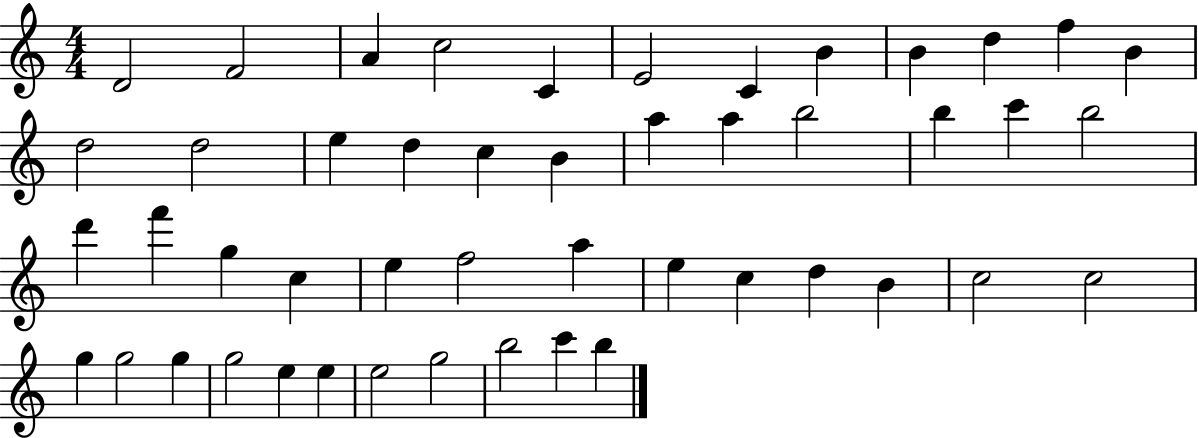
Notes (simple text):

D4/h F4/h A4/q C5/h C4/q E4/h C4/q B4/q B4/q D5/q F5/q B4/q D5/h D5/h E5/q D5/q C5/q B4/q A5/q A5/q B5/h B5/q C6/q B5/h D6/q F6/q G5/q C5/q E5/q F5/h A5/q E5/q C5/q D5/q B4/q C5/h C5/h G5/q G5/h G5/q G5/h E5/q E5/q E5/h G5/h B5/h C6/q B5/q